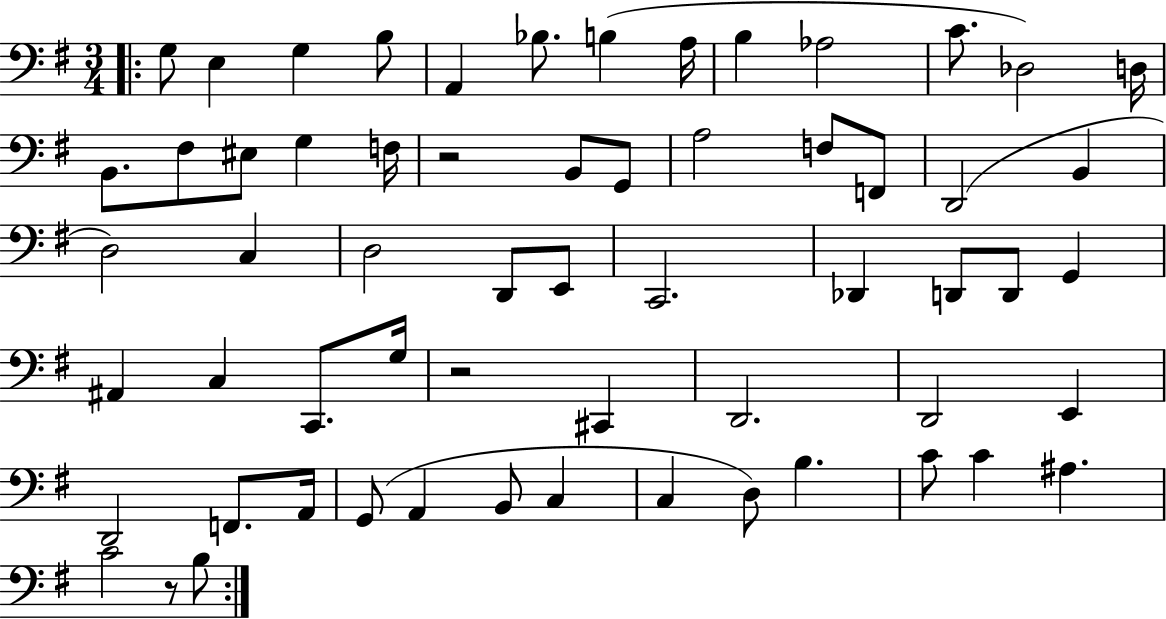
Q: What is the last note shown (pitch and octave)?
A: B3